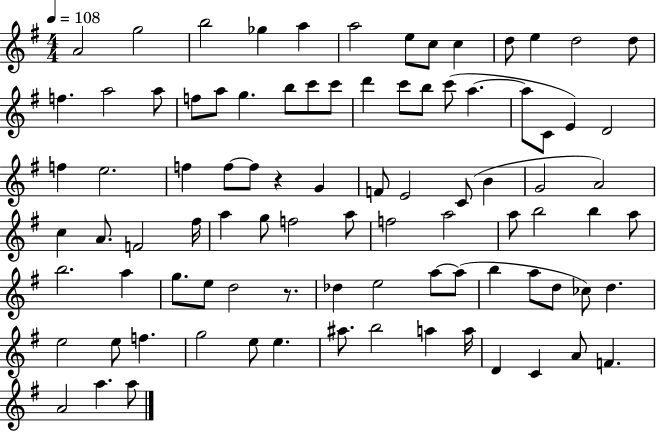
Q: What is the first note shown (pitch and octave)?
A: A4